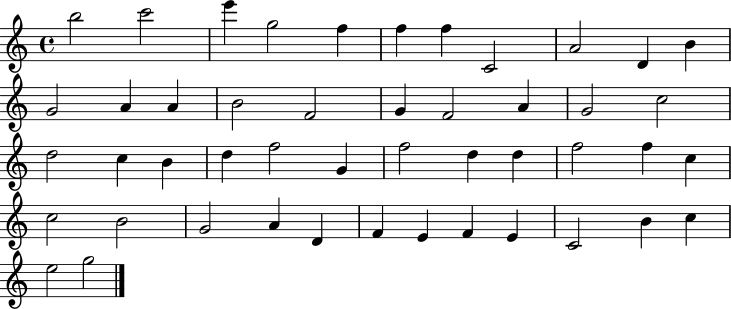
{
  \clef treble
  \time 4/4
  \defaultTimeSignature
  \key c \major
  b''2 c'''2 | e'''4 g''2 f''4 | f''4 f''4 c'2 | a'2 d'4 b'4 | \break g'2 a'4 a'4 | b'2 f'2 | g'4 f'2 a'4 | g'2 c''2 | \break d''2 c''4 b'4 | d''4 f''2 g'4 | f''2 d''4 d''4 | f''2 f''4 c''4 | \break c''2 b'2 | g'2 a'4 d'4 | f'4 e'4 f'4 e'4 | c'2 b'4 c''4 | \break e''2 g''2 | \bar "|."
}